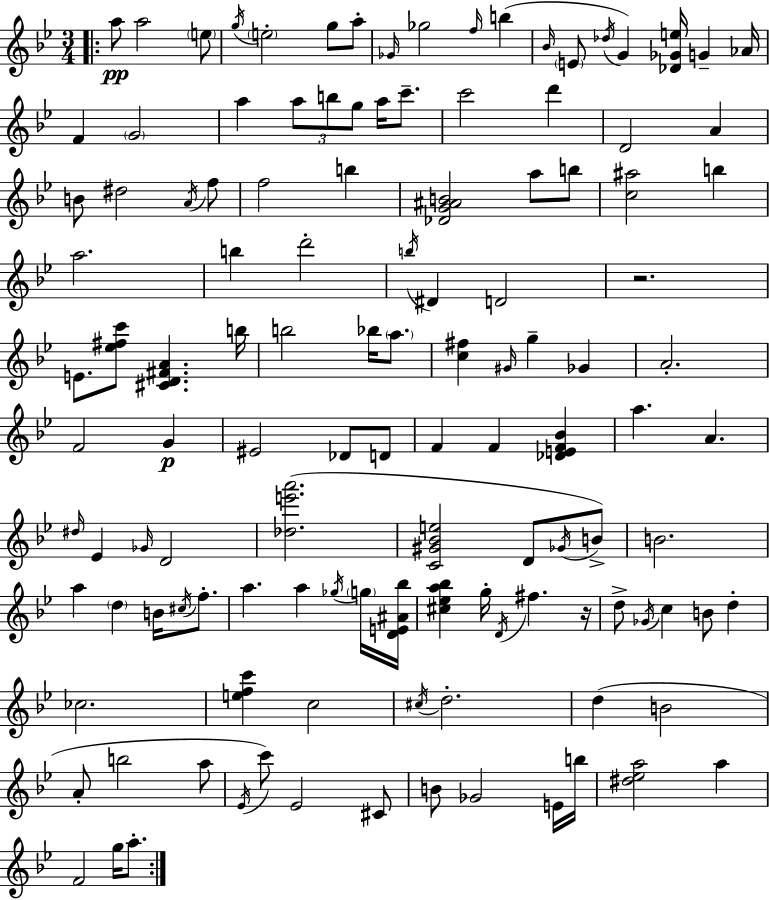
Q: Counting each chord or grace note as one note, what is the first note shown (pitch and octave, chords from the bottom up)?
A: A5